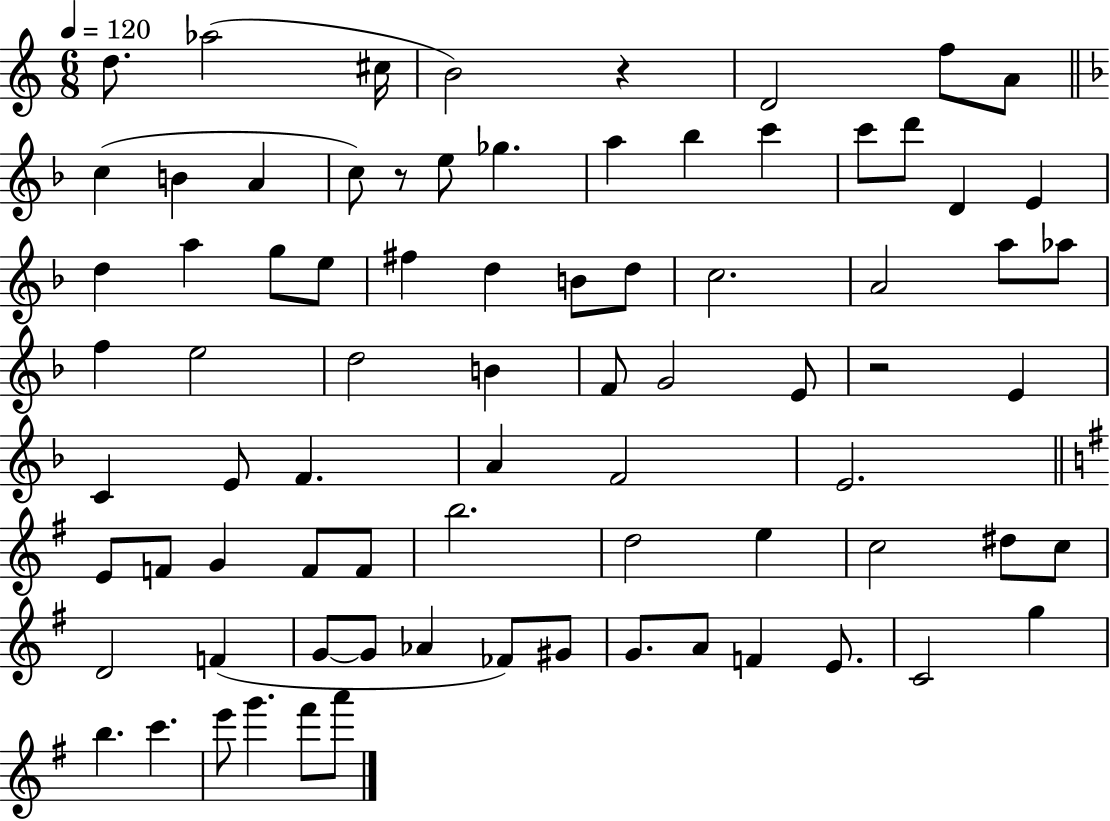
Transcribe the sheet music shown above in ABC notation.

X:1
T:
M:6/8
L:1/8
Q:1/4=120
K:C
d3/2 (_a4 ^c/2 | B4) z2 | D4 f A ||
K:Dm
(c2 =B2 A2 | c) z e _g3 | a2 b2 c'2 | c' d' D2 E2 |
d2 a2 g e | ^f2 d2 =B d | c6 | A4 a _a |
f2 e4 | d4 =B2 | F G4 E | z4 E2 |
C2 E F3 | A2 F4 | E6 ||
K:Em
E =F G2 =F =F | b6 | d4 e2 | c4 ^d c |
D4 (=F2 | G- G _A2 _F) ^G | G3/2 A =F2 E3/2 | C4 g2 |
b3 c'3 | e' g'3 f' a' |]